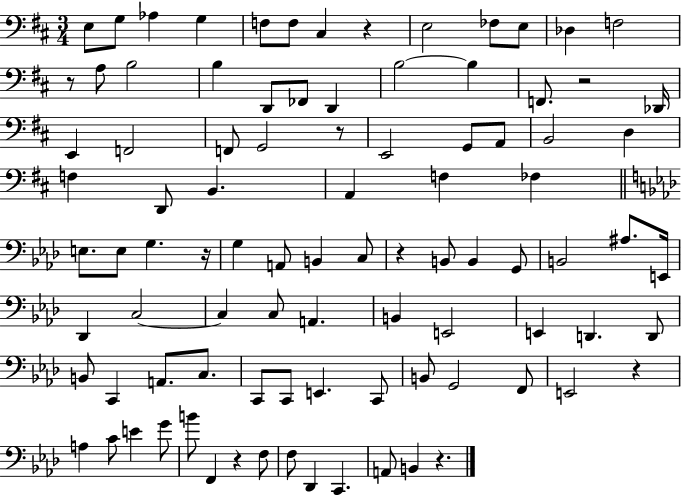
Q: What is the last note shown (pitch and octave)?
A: B2